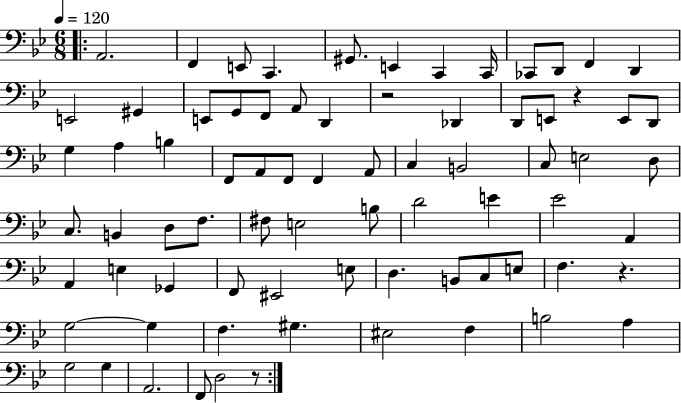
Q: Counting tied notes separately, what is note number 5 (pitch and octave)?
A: G#2